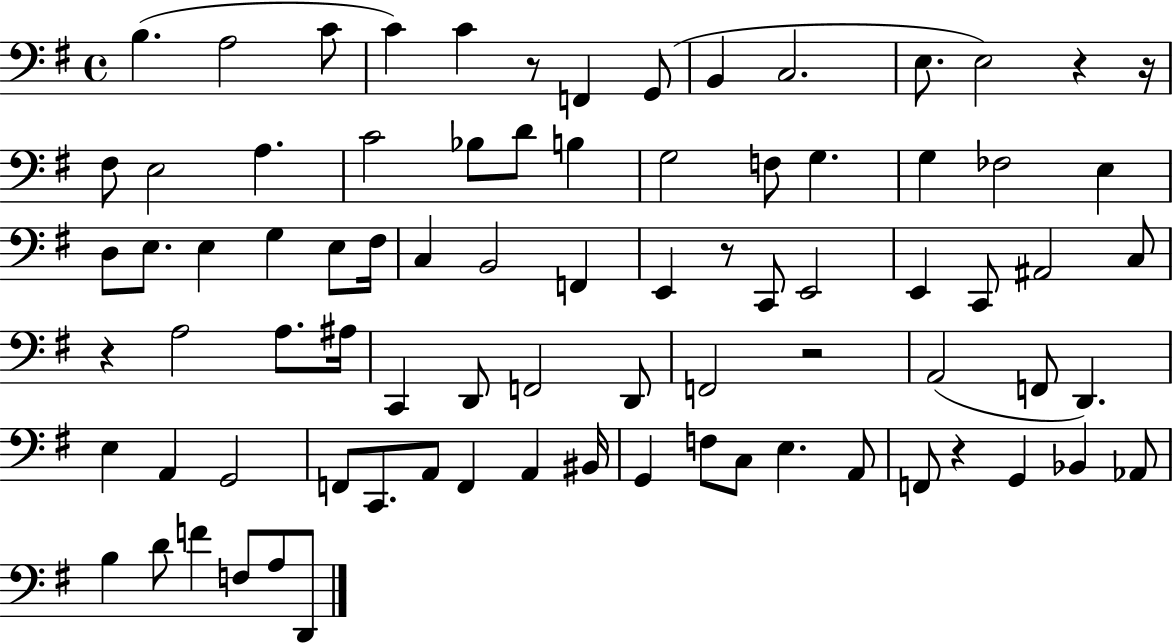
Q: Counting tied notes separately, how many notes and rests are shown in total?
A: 82